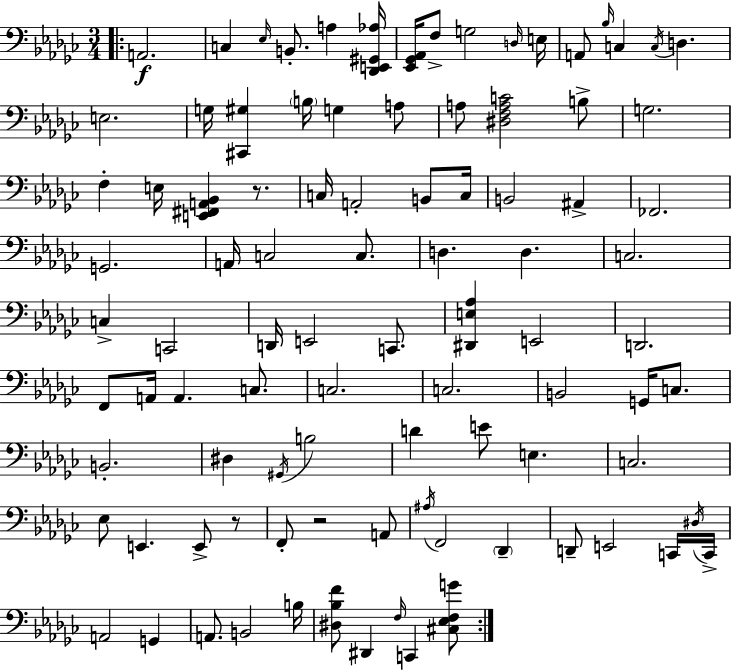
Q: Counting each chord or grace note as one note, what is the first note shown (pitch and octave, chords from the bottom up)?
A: A2